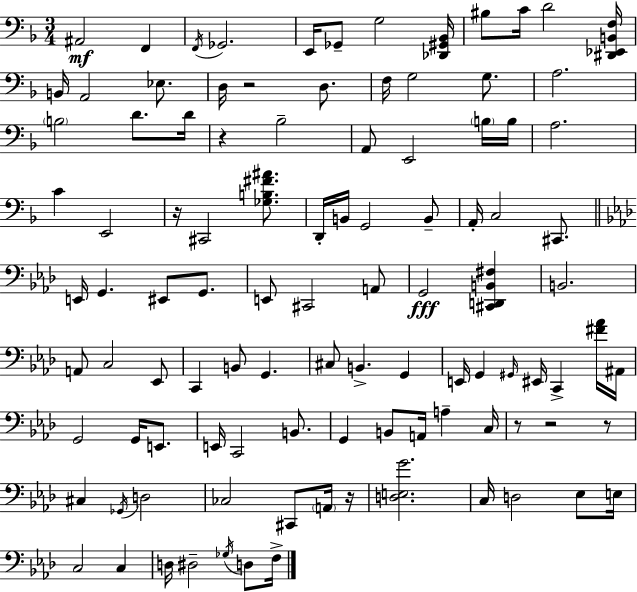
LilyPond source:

{
  \clef bass
  \numericTimeSignature
  \time 3/4
  \key d \minor
  ais,2\mf f,4 | \acciaccatura { f,16 } ges,2. | e,16 ges,8-- g2 <des, gis, bes,>16 | bis8 c'16 d'2 <dis, ees, b, f>16 | \break b,16 a,2 ees8. | d16 r2 d8. | f16 g2 g8. | a2. | \break \parenthesize b2 d'8. d'16 | r4 bes2-- | a,8 e,2 \parenthesize b16 b16 | a2. | \break c'4 e,2 | r16 cis,2 <ges b fis' ais'>8. | d,16-. b,16 g,2 b,8-- | a,16-. c2 cis,8. | \break \bar "||" \break \key aes \major e,16 g,4. eis,8 g,8. | e,8 cis,2 a,8 | g,2\fff <cis, d, b, fis>4 | b,2. | \break a,8 c2 ees,8 | c,4 b,8 g,4. | cis8 b,4.-> g,4 | e,16 g,4 \grace { gis,16 } eis,16 c,4-> <fis' aes'>16 ais,16 | \break g,2 g,16 e,8. | e,16 c,2 b,8. | g,4 b,8 a,16 a4-- c16 | r8 r2 r8 | \break cis4 \acciaccatura { ges,16 } d2 | ces2 cis,8 \parenthesize a,16 r16 | <d e g'>2. | c16 d2 ees8 e16 | \break c2 c4 | d16 dis2-- \acciaccatura { ges16 } d8 f16-> | \bar "|."
}